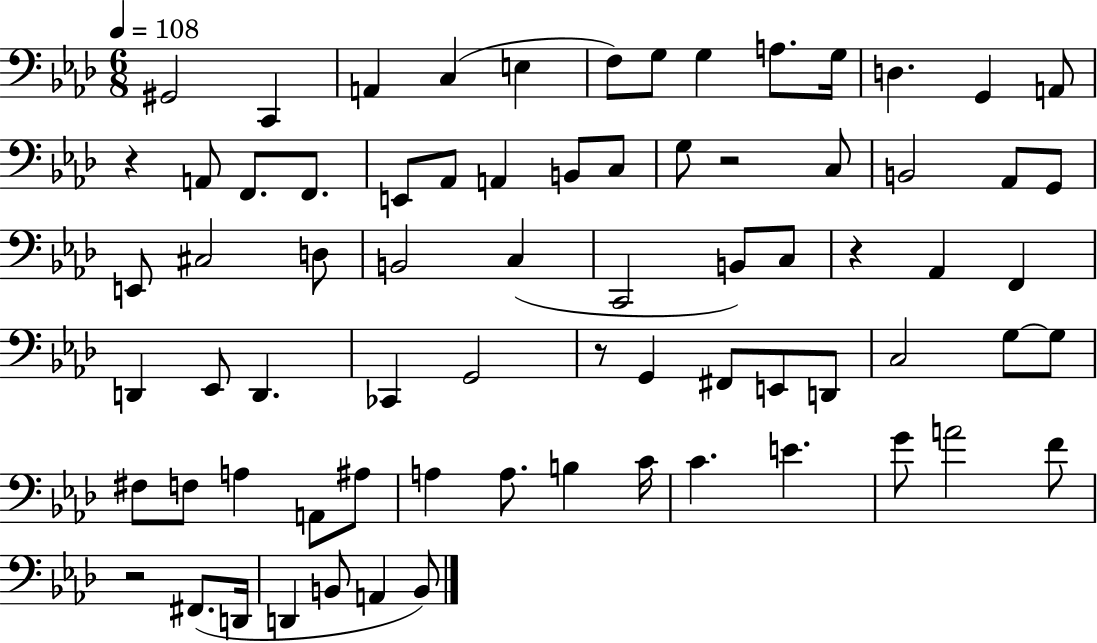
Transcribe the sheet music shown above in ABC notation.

X:1
T:
M:6/8
L:1/8
Q:1/4=108
K:Ab clef=bass
^G,,4 C,,2 | =A,,2 (C,2 =E,2 | F,) G, G,2 =A,3/2 G,/2 | =D,3 G,,2 =A,, |
z2 =A,, F,,3/2 F,,3/2 | =E,, A,, =A,,2 =B,, C, | G, z4 C, | =B,,4 A,, G,, |
=E,, ^C,4 =D, | =B,,4 (C,2 | C,,4 =B,,) C, | z2 A,,2 F,,2 |
=D,,2 E,, =D,,3 | _C,,2 G,,4 | z G,,2 ^F,, =E,, =D,, | C,4 G,- G, |
^F, =F, =A,2 =A,, ^A, | =A,2 =A,3/2 =B,2 C/2 | C3 =E3 | G =A4 F |
z4 (^F,,3/2 =D,,/2 | =D,,2 =B,, =A,,2 =B,,) |]